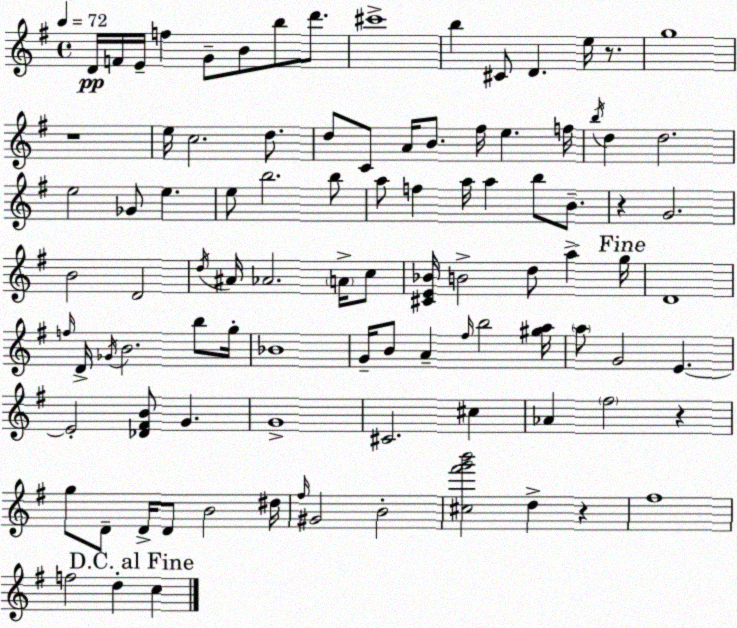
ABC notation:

X:1
T:
M:C
L:1/8
Q:1/4=72
K:G
!pp!D/2 =F/2 !tenuto!E/2 =f2 !tenuto!G B b d'3/2 | !accent!^c'8 | b2 ^C D3 e/2 z3/2 | g8 |
z8 | e/2 c6 d3/2 | d C A/2 B3/2 f/2 e3 =f/2 | {/b/2} d2 d6 |
e4 _G e3 | e b6 b | a =f2 a/2 a2 b !tenuto!B3/2 | z2 G6 |
B4 D4 | {/d/2} ^A/2 _A6 !accent!=A/2 c | [^CE_B]/2 !accent!=B4 d !accent!a2 g/2 "^Fine"| D8 |
{=f/2} !accent!D/2 {/_G/2} B6 b .=g/2 | _B8 | !tenuto!G/2 B !tenuto!A2 {f/2} b4 [^ga]/2 | a G4 E3- |
.E4 [_DFB] G3 | !accent!G8 | ^C6 ^c2 | _A2 f4 z2 |
g !tenuto!D !accent!D/2 D B4 ^d/2 | {f/2} ^G4 .B4 | [^cf'g'b']4 !accent!d2 z2 | f8 |
=f4 .d2 c2 "^D.C. al Fine"|]